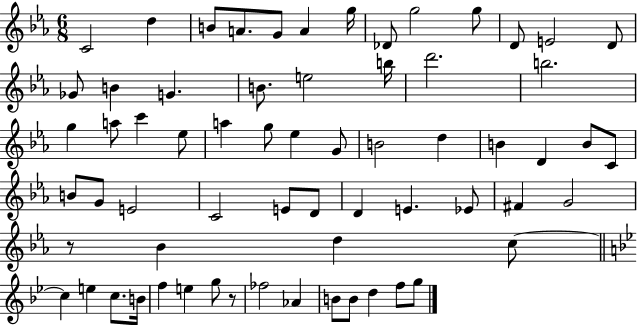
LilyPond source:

{
  \clef treble
  \numericTimeSignature
  \time 6/8
  \key ees \major
  c'2 d''4 | b'8 a'8. g'8 a'4 g''16 | des'8 g''2 g''8 | d'8 e'2 d'8 | \break ges'8 b'4 g'4. | b'8. e''2 b''16 | d'''2. | b''2. | \break g''4 a''8 c'''4 ees''8 | a''4 g''8 ees''4 g'8 | b'2 d''4 | b'4 d'4 b'8 c'8 | \break b'8 g'8 e'2 | c'2 e'8 d'8 | d'4 e'4. ees'8 | fis'4 g'2 | \break r8 bes'4 d''4 c''8~ | \bar "||" \break \key bes \major c''4 e''4 c''8. b'16 | f''4 e''4 g''8 r8 | fes''2 aes'4 | b'8 b'8 d''4 f''8 g''8 | \break \bar "|."
}